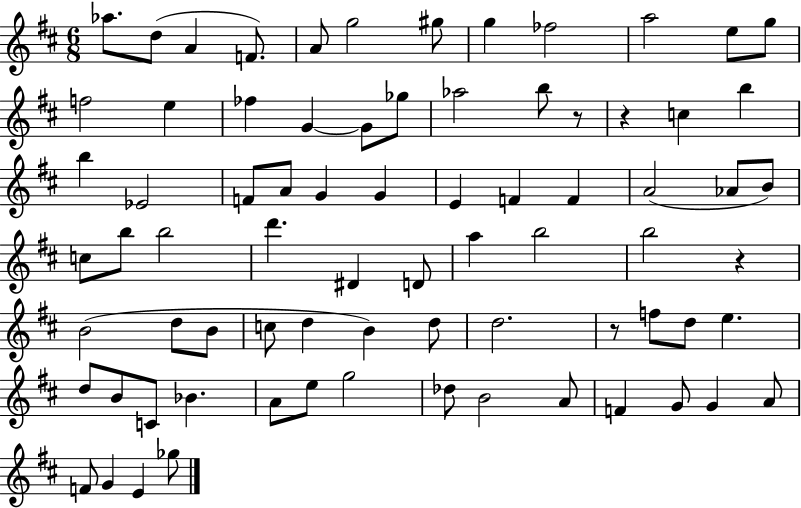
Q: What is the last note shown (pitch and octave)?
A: Gb5